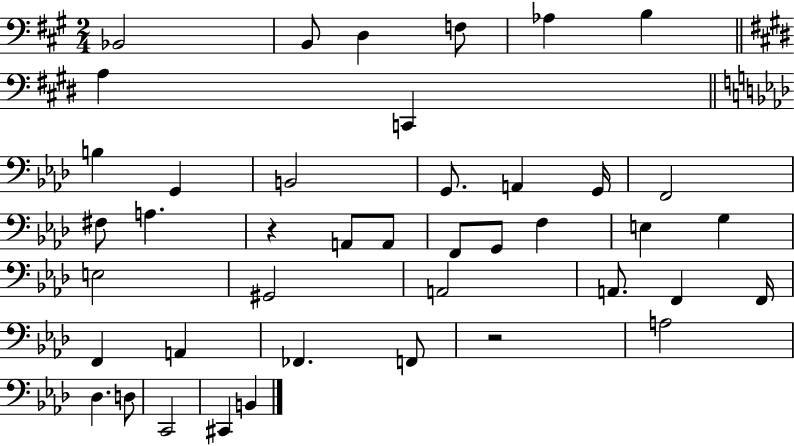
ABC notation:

X:1
T:
M:2/4
L:1/8
K:A clef=bass
_B,,4 | B,, D,2 =F, | _A,2 B,2 ||
K:E clef=bass
A,2 =C,,2 ||
K:Ab clef=bass
=B,2 G,,2 | =B,,4 | G,,3/2 =A,,2 G,,/2 | F,,4 |
^F, =A,3 | z2 =A,, =A,, | F,, G,, F,2 | =E,2 G,2 |
=E,4 | ^G,,4 | =A,,4 | =A,,3/2 F,,2 F,,/2 |
F,,2 =A,,2 | _F,,3 =F,, | z4 | =A,4 |
D,3 =D, | C,,4 | ^C,,2 =B,,2 |]